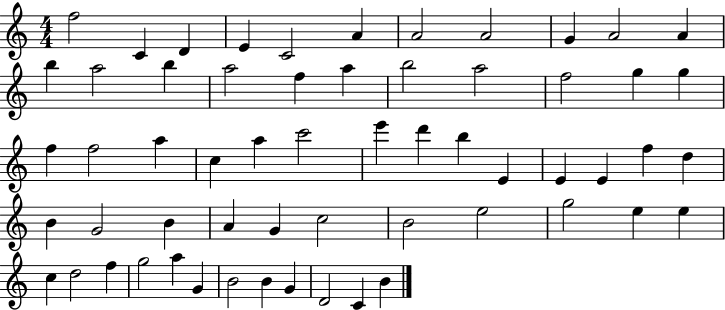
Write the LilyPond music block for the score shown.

{
  \clef treble
  \numericTimeSignature
  \time 4/4
  \key c \major
  f''2 c'4 d'4 | e'4 c'2 a'4 | a'2 a'2 | g'4 a'2 a'4 | \break b''4 a''2 b''4 | a''2 f''4 a''4 | b''2 a''2 | f''2 g''4 g''4 | \break f''4 f''2 a''4 | c''4 a''4 c'''2 | e'''4 d'''4 b''4 e'4 | e'4 e'4 f''4 d''4 | \break b'4 g'2 b'4 | a'4 g'4 c''2 | b'2 e''2 | g''2 e''4 e''4 | \break c''4 d''2 f''4 | g''2 a''4 g'4 | b'2 b'4 g'4 | d'2 c'4 b'4 | \break \bar "|."
}